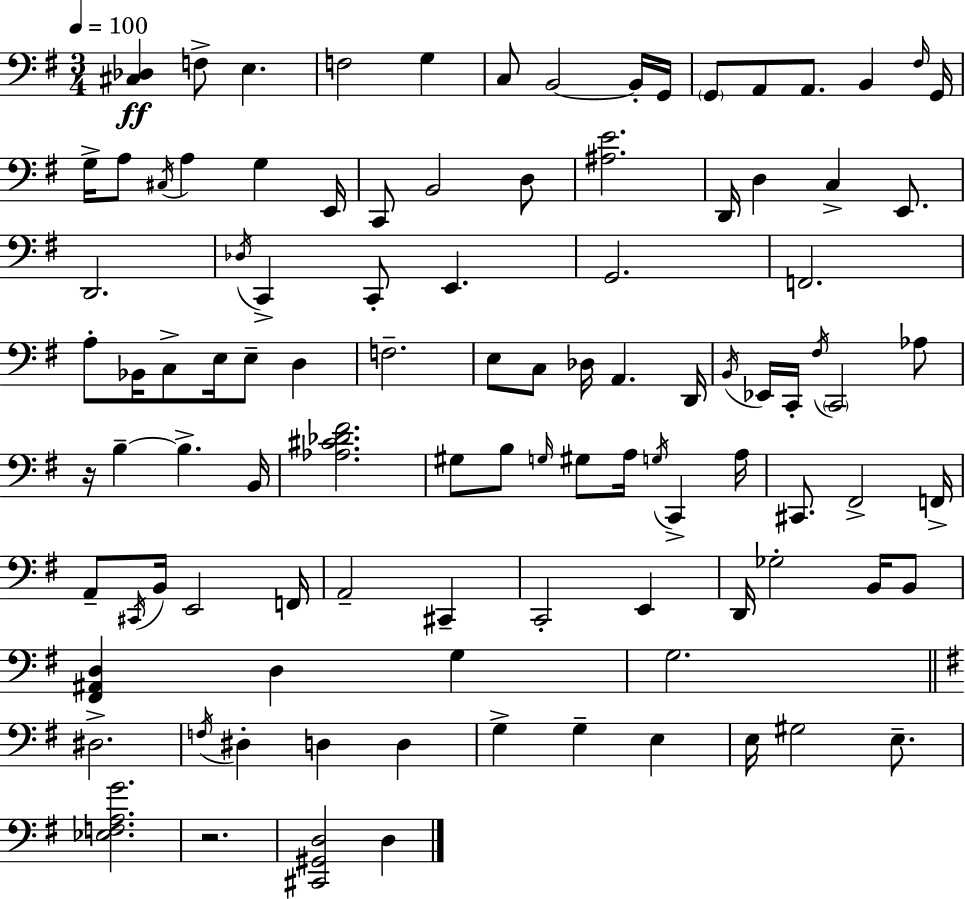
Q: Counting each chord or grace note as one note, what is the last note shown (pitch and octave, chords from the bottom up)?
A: D3